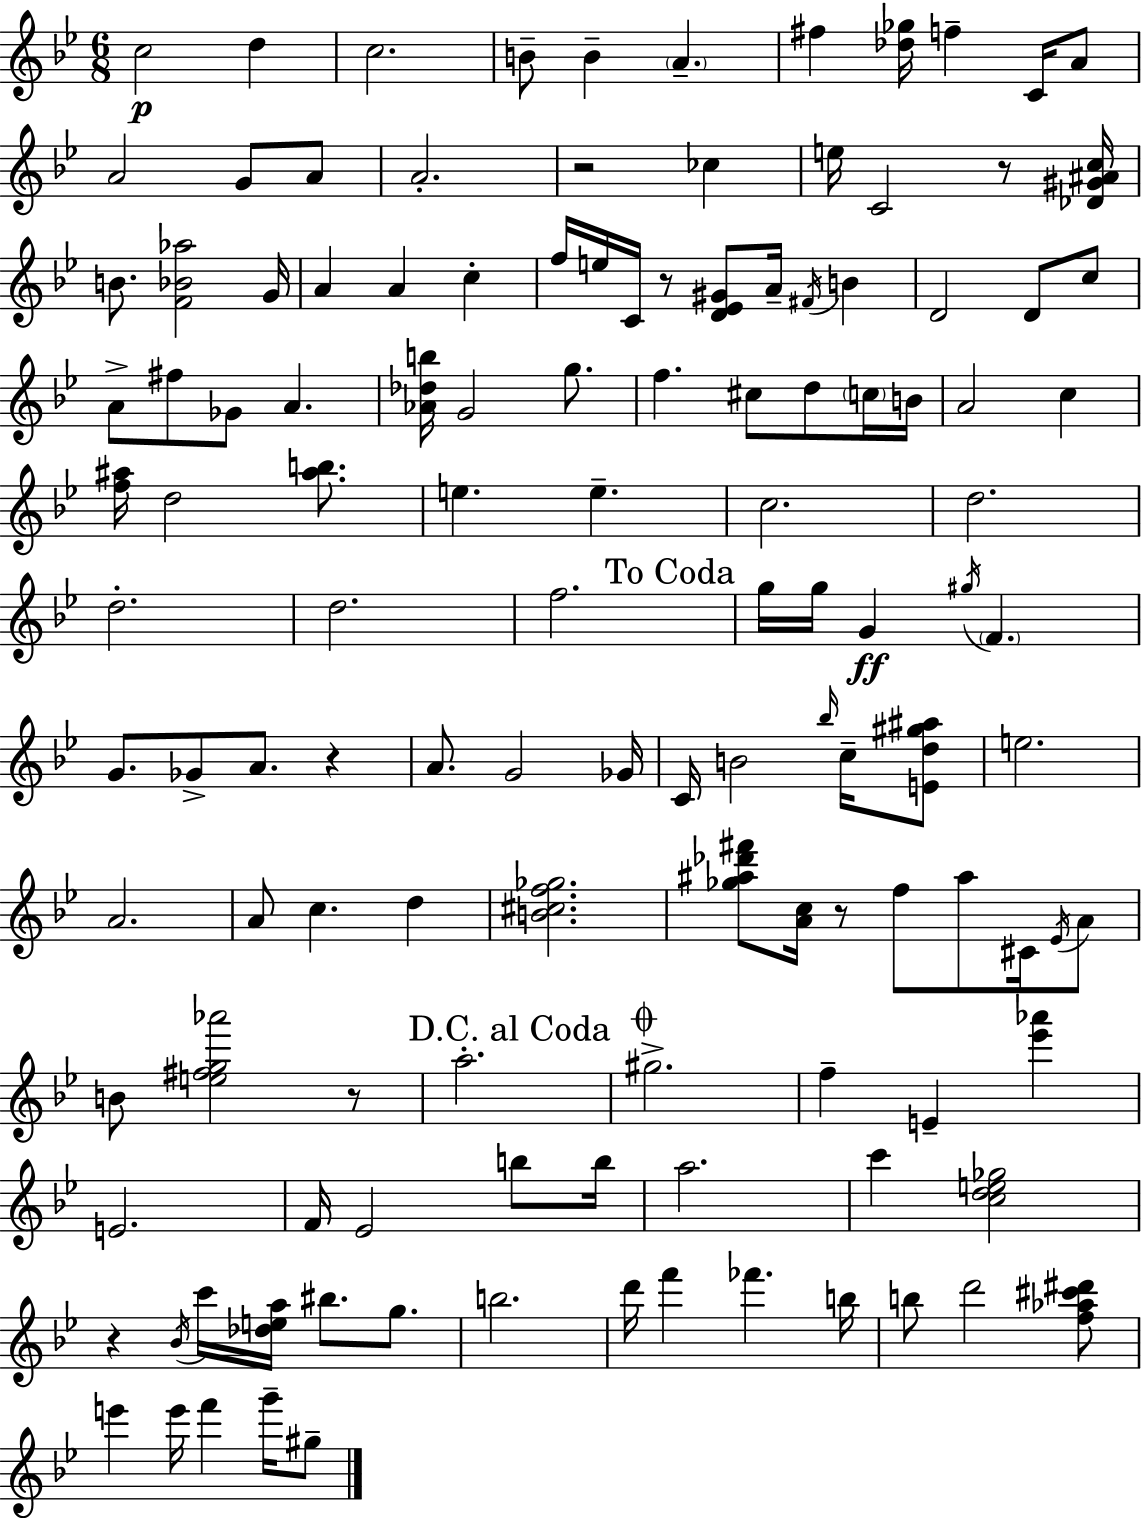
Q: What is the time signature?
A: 6/8